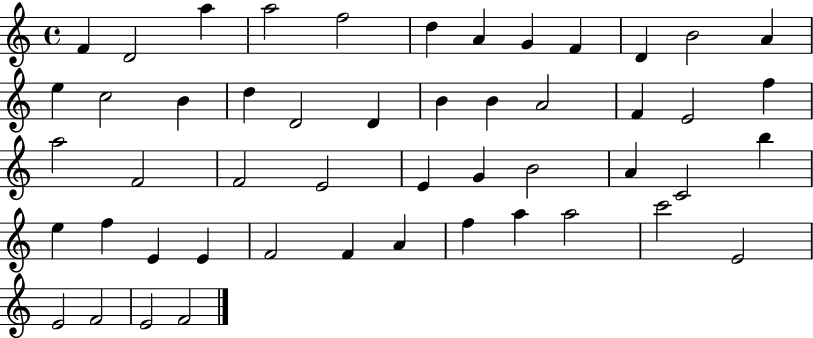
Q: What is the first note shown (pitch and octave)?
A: F4